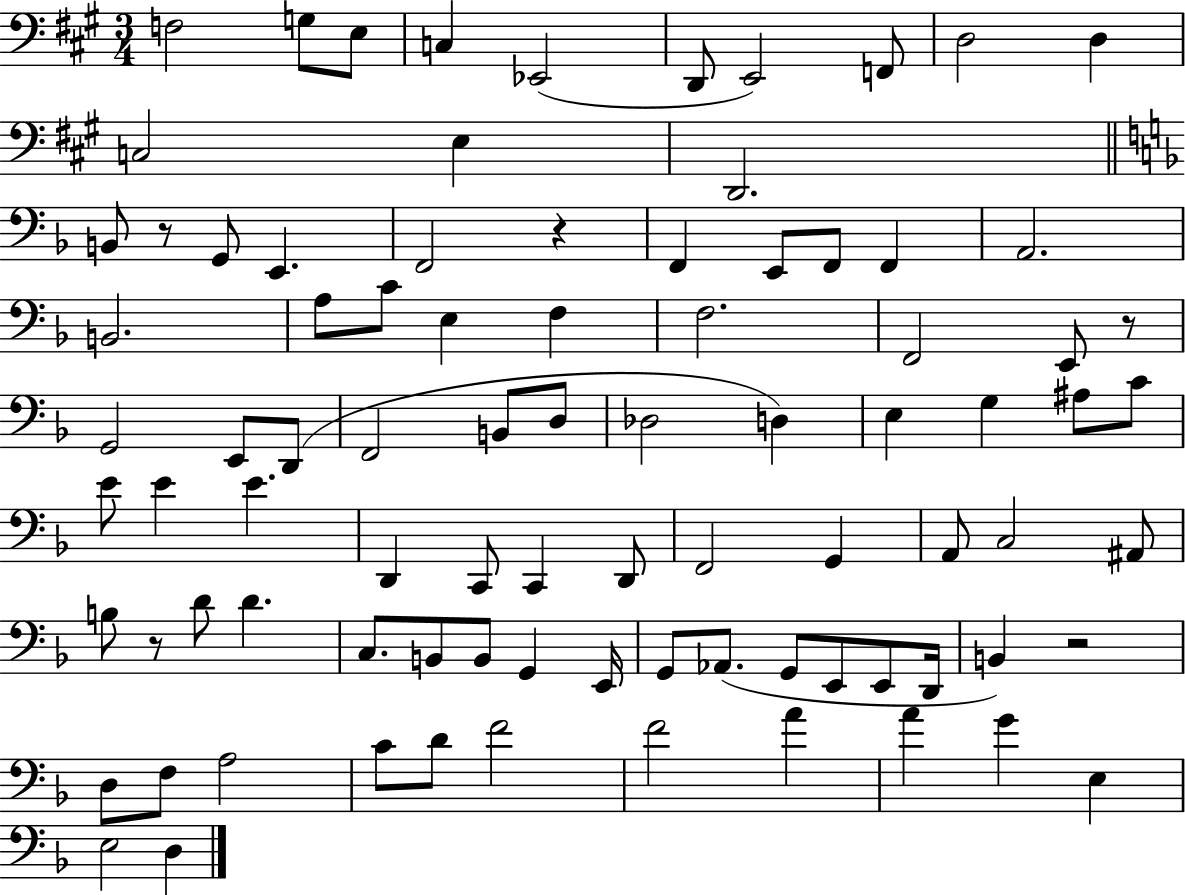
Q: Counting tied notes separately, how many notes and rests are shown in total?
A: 87